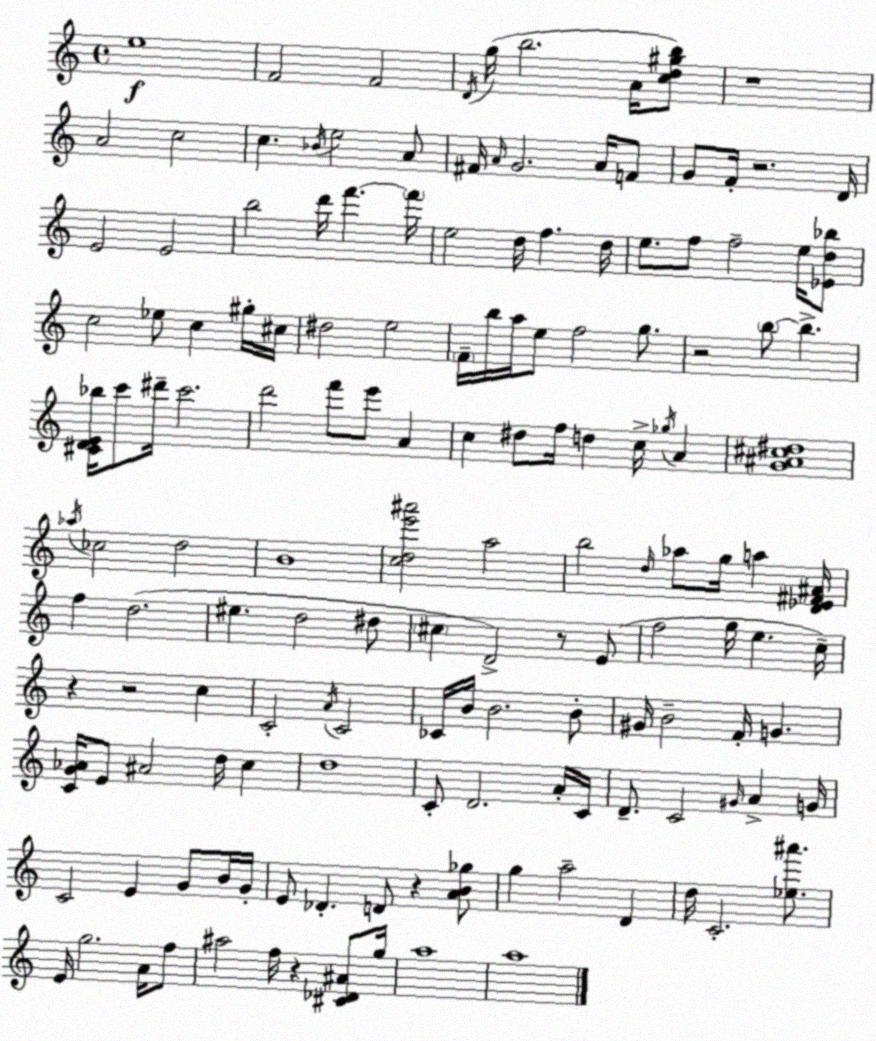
X:1
T:
M:C
L:1/8
K:Am
!f!e8 | F4 F4 | {/D/2} (g/2 b6 A/2 [cd^gb]) | z8 |
A4 c4 | c3 {/_B/2} e4 A | ^F/2 {A/2} G6 A/2 =F | G .F/2 z6 D/2 |
E4 E4 | b4 d'/2 f'3- f'/2 | e4 d/2 f3 d/2 | e3/2 f !tenuto!f4 e/2 [_Ed_b] |
c4 _e c2 .^g/2 ^c/2 | ^d4 e4 | !tenuto!F/2 b/2 a/2 e f4 g3/2 | z4 b- !accent!b3 |
[^CDE_b]/2 =c' !tenuto!^d'/2 =c'6 | d'4 f' e' A2 | c2 ^d f/2 =d2 !accent!c/2 {/_g/2} A2 | [G^A^c^d]8 |
{/_a/2} _c4 d4 | B8 | [cde'^a']4 =a4 | b4 {d/2} _a g/2 =a2 [D_E^F^A]/2 |
f2 (d6 | ^e3 d4 ^d | ^c2 !accent!D4) z (E | f4 g/2 e3 !tenuto!c/2) |
z2 z4 c2 | .C4 {/A/2} C4 | _C/2 B/2 B6 .B | ^G/2 !tenuto!B4 .F/2 =G3 |
[CG_A]/2 E ^A4 d/2 c2 | d8 | .C D6 .A/2 C/2 | !tenuto!D3/2 C4 {^G/2} !accent!A2 =G/2 |
C4 E2 G B/2 .G/2 | E ._D3 =D z2 [AB_g] | g2 !tenuto!a4 D2 | d/2 .C6 [_e^a']3/2 |
E/2 g6 A/2 f | ^a4 f/2 z2 [^C_D^A] g/2 | a8 | a8 |]